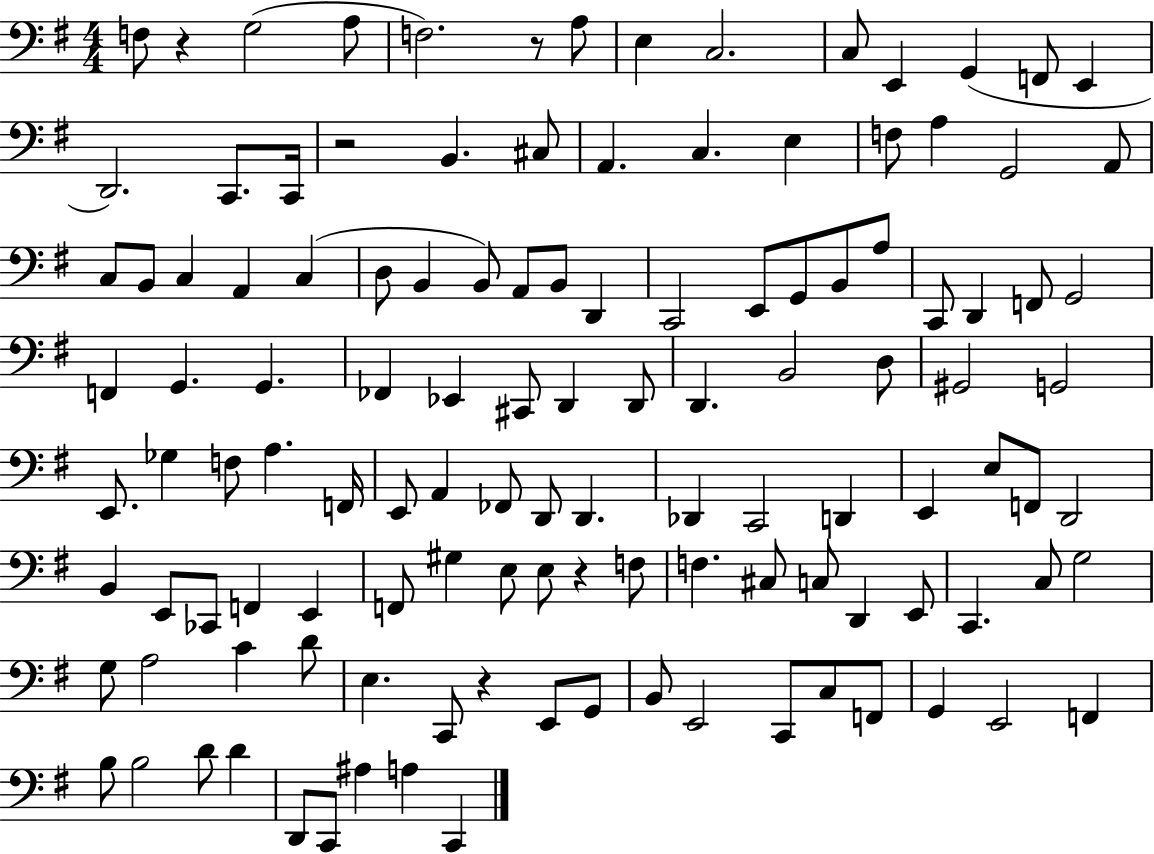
{
  \clef bass
  \numericTimeSignature
  \time 4/4
  \key g \major
  f8 r4 g2( a8 | f2.) r8 a8 | e4 c2. | c8 e,4 g,4( f,8 e,4 | \break d,2.) c,8. c,16 | r2 b,4. cis8 | a,4. c4. e4 | f8 a4 g,2 a,8 | \break c8 b,8 c4 a,4 c4( | d8 b,4 b,8) a,8 b,8 d,4 | c,2 e,8 g,8 b,8 a8 | c,8 d,4 f,8 g,2 | \break f,4 g,4. g,4. | fes,4 ees,4 cis,8 d,4 d,8 | d,4. b,2 d8 | gis,2 g,2 | \break e,8. ges4 f8 a4. f,16 | e,8 a,4 fes,8 d,8 d,4. | des,4 c,2 d,4 | e,4 e8 f,8 d,2 | \break b,4 e,8 ces,8 f,4 e,4 | f,8 gis4 e8 e8 r4 f8 | f4. cis8 c8 d,4 e,8 | c,4. c8 g2 | \break g8 a2 c'4 d'8 | e4. c,8 r4 e,8 g,8 | b,8 e,2 c,8 c8 f,8 | g,4 e,2 f,4 | \break b8 b2 d'8 d'4 | d,8 c,8 ais4 a4 c,4 | \bar "|."
}